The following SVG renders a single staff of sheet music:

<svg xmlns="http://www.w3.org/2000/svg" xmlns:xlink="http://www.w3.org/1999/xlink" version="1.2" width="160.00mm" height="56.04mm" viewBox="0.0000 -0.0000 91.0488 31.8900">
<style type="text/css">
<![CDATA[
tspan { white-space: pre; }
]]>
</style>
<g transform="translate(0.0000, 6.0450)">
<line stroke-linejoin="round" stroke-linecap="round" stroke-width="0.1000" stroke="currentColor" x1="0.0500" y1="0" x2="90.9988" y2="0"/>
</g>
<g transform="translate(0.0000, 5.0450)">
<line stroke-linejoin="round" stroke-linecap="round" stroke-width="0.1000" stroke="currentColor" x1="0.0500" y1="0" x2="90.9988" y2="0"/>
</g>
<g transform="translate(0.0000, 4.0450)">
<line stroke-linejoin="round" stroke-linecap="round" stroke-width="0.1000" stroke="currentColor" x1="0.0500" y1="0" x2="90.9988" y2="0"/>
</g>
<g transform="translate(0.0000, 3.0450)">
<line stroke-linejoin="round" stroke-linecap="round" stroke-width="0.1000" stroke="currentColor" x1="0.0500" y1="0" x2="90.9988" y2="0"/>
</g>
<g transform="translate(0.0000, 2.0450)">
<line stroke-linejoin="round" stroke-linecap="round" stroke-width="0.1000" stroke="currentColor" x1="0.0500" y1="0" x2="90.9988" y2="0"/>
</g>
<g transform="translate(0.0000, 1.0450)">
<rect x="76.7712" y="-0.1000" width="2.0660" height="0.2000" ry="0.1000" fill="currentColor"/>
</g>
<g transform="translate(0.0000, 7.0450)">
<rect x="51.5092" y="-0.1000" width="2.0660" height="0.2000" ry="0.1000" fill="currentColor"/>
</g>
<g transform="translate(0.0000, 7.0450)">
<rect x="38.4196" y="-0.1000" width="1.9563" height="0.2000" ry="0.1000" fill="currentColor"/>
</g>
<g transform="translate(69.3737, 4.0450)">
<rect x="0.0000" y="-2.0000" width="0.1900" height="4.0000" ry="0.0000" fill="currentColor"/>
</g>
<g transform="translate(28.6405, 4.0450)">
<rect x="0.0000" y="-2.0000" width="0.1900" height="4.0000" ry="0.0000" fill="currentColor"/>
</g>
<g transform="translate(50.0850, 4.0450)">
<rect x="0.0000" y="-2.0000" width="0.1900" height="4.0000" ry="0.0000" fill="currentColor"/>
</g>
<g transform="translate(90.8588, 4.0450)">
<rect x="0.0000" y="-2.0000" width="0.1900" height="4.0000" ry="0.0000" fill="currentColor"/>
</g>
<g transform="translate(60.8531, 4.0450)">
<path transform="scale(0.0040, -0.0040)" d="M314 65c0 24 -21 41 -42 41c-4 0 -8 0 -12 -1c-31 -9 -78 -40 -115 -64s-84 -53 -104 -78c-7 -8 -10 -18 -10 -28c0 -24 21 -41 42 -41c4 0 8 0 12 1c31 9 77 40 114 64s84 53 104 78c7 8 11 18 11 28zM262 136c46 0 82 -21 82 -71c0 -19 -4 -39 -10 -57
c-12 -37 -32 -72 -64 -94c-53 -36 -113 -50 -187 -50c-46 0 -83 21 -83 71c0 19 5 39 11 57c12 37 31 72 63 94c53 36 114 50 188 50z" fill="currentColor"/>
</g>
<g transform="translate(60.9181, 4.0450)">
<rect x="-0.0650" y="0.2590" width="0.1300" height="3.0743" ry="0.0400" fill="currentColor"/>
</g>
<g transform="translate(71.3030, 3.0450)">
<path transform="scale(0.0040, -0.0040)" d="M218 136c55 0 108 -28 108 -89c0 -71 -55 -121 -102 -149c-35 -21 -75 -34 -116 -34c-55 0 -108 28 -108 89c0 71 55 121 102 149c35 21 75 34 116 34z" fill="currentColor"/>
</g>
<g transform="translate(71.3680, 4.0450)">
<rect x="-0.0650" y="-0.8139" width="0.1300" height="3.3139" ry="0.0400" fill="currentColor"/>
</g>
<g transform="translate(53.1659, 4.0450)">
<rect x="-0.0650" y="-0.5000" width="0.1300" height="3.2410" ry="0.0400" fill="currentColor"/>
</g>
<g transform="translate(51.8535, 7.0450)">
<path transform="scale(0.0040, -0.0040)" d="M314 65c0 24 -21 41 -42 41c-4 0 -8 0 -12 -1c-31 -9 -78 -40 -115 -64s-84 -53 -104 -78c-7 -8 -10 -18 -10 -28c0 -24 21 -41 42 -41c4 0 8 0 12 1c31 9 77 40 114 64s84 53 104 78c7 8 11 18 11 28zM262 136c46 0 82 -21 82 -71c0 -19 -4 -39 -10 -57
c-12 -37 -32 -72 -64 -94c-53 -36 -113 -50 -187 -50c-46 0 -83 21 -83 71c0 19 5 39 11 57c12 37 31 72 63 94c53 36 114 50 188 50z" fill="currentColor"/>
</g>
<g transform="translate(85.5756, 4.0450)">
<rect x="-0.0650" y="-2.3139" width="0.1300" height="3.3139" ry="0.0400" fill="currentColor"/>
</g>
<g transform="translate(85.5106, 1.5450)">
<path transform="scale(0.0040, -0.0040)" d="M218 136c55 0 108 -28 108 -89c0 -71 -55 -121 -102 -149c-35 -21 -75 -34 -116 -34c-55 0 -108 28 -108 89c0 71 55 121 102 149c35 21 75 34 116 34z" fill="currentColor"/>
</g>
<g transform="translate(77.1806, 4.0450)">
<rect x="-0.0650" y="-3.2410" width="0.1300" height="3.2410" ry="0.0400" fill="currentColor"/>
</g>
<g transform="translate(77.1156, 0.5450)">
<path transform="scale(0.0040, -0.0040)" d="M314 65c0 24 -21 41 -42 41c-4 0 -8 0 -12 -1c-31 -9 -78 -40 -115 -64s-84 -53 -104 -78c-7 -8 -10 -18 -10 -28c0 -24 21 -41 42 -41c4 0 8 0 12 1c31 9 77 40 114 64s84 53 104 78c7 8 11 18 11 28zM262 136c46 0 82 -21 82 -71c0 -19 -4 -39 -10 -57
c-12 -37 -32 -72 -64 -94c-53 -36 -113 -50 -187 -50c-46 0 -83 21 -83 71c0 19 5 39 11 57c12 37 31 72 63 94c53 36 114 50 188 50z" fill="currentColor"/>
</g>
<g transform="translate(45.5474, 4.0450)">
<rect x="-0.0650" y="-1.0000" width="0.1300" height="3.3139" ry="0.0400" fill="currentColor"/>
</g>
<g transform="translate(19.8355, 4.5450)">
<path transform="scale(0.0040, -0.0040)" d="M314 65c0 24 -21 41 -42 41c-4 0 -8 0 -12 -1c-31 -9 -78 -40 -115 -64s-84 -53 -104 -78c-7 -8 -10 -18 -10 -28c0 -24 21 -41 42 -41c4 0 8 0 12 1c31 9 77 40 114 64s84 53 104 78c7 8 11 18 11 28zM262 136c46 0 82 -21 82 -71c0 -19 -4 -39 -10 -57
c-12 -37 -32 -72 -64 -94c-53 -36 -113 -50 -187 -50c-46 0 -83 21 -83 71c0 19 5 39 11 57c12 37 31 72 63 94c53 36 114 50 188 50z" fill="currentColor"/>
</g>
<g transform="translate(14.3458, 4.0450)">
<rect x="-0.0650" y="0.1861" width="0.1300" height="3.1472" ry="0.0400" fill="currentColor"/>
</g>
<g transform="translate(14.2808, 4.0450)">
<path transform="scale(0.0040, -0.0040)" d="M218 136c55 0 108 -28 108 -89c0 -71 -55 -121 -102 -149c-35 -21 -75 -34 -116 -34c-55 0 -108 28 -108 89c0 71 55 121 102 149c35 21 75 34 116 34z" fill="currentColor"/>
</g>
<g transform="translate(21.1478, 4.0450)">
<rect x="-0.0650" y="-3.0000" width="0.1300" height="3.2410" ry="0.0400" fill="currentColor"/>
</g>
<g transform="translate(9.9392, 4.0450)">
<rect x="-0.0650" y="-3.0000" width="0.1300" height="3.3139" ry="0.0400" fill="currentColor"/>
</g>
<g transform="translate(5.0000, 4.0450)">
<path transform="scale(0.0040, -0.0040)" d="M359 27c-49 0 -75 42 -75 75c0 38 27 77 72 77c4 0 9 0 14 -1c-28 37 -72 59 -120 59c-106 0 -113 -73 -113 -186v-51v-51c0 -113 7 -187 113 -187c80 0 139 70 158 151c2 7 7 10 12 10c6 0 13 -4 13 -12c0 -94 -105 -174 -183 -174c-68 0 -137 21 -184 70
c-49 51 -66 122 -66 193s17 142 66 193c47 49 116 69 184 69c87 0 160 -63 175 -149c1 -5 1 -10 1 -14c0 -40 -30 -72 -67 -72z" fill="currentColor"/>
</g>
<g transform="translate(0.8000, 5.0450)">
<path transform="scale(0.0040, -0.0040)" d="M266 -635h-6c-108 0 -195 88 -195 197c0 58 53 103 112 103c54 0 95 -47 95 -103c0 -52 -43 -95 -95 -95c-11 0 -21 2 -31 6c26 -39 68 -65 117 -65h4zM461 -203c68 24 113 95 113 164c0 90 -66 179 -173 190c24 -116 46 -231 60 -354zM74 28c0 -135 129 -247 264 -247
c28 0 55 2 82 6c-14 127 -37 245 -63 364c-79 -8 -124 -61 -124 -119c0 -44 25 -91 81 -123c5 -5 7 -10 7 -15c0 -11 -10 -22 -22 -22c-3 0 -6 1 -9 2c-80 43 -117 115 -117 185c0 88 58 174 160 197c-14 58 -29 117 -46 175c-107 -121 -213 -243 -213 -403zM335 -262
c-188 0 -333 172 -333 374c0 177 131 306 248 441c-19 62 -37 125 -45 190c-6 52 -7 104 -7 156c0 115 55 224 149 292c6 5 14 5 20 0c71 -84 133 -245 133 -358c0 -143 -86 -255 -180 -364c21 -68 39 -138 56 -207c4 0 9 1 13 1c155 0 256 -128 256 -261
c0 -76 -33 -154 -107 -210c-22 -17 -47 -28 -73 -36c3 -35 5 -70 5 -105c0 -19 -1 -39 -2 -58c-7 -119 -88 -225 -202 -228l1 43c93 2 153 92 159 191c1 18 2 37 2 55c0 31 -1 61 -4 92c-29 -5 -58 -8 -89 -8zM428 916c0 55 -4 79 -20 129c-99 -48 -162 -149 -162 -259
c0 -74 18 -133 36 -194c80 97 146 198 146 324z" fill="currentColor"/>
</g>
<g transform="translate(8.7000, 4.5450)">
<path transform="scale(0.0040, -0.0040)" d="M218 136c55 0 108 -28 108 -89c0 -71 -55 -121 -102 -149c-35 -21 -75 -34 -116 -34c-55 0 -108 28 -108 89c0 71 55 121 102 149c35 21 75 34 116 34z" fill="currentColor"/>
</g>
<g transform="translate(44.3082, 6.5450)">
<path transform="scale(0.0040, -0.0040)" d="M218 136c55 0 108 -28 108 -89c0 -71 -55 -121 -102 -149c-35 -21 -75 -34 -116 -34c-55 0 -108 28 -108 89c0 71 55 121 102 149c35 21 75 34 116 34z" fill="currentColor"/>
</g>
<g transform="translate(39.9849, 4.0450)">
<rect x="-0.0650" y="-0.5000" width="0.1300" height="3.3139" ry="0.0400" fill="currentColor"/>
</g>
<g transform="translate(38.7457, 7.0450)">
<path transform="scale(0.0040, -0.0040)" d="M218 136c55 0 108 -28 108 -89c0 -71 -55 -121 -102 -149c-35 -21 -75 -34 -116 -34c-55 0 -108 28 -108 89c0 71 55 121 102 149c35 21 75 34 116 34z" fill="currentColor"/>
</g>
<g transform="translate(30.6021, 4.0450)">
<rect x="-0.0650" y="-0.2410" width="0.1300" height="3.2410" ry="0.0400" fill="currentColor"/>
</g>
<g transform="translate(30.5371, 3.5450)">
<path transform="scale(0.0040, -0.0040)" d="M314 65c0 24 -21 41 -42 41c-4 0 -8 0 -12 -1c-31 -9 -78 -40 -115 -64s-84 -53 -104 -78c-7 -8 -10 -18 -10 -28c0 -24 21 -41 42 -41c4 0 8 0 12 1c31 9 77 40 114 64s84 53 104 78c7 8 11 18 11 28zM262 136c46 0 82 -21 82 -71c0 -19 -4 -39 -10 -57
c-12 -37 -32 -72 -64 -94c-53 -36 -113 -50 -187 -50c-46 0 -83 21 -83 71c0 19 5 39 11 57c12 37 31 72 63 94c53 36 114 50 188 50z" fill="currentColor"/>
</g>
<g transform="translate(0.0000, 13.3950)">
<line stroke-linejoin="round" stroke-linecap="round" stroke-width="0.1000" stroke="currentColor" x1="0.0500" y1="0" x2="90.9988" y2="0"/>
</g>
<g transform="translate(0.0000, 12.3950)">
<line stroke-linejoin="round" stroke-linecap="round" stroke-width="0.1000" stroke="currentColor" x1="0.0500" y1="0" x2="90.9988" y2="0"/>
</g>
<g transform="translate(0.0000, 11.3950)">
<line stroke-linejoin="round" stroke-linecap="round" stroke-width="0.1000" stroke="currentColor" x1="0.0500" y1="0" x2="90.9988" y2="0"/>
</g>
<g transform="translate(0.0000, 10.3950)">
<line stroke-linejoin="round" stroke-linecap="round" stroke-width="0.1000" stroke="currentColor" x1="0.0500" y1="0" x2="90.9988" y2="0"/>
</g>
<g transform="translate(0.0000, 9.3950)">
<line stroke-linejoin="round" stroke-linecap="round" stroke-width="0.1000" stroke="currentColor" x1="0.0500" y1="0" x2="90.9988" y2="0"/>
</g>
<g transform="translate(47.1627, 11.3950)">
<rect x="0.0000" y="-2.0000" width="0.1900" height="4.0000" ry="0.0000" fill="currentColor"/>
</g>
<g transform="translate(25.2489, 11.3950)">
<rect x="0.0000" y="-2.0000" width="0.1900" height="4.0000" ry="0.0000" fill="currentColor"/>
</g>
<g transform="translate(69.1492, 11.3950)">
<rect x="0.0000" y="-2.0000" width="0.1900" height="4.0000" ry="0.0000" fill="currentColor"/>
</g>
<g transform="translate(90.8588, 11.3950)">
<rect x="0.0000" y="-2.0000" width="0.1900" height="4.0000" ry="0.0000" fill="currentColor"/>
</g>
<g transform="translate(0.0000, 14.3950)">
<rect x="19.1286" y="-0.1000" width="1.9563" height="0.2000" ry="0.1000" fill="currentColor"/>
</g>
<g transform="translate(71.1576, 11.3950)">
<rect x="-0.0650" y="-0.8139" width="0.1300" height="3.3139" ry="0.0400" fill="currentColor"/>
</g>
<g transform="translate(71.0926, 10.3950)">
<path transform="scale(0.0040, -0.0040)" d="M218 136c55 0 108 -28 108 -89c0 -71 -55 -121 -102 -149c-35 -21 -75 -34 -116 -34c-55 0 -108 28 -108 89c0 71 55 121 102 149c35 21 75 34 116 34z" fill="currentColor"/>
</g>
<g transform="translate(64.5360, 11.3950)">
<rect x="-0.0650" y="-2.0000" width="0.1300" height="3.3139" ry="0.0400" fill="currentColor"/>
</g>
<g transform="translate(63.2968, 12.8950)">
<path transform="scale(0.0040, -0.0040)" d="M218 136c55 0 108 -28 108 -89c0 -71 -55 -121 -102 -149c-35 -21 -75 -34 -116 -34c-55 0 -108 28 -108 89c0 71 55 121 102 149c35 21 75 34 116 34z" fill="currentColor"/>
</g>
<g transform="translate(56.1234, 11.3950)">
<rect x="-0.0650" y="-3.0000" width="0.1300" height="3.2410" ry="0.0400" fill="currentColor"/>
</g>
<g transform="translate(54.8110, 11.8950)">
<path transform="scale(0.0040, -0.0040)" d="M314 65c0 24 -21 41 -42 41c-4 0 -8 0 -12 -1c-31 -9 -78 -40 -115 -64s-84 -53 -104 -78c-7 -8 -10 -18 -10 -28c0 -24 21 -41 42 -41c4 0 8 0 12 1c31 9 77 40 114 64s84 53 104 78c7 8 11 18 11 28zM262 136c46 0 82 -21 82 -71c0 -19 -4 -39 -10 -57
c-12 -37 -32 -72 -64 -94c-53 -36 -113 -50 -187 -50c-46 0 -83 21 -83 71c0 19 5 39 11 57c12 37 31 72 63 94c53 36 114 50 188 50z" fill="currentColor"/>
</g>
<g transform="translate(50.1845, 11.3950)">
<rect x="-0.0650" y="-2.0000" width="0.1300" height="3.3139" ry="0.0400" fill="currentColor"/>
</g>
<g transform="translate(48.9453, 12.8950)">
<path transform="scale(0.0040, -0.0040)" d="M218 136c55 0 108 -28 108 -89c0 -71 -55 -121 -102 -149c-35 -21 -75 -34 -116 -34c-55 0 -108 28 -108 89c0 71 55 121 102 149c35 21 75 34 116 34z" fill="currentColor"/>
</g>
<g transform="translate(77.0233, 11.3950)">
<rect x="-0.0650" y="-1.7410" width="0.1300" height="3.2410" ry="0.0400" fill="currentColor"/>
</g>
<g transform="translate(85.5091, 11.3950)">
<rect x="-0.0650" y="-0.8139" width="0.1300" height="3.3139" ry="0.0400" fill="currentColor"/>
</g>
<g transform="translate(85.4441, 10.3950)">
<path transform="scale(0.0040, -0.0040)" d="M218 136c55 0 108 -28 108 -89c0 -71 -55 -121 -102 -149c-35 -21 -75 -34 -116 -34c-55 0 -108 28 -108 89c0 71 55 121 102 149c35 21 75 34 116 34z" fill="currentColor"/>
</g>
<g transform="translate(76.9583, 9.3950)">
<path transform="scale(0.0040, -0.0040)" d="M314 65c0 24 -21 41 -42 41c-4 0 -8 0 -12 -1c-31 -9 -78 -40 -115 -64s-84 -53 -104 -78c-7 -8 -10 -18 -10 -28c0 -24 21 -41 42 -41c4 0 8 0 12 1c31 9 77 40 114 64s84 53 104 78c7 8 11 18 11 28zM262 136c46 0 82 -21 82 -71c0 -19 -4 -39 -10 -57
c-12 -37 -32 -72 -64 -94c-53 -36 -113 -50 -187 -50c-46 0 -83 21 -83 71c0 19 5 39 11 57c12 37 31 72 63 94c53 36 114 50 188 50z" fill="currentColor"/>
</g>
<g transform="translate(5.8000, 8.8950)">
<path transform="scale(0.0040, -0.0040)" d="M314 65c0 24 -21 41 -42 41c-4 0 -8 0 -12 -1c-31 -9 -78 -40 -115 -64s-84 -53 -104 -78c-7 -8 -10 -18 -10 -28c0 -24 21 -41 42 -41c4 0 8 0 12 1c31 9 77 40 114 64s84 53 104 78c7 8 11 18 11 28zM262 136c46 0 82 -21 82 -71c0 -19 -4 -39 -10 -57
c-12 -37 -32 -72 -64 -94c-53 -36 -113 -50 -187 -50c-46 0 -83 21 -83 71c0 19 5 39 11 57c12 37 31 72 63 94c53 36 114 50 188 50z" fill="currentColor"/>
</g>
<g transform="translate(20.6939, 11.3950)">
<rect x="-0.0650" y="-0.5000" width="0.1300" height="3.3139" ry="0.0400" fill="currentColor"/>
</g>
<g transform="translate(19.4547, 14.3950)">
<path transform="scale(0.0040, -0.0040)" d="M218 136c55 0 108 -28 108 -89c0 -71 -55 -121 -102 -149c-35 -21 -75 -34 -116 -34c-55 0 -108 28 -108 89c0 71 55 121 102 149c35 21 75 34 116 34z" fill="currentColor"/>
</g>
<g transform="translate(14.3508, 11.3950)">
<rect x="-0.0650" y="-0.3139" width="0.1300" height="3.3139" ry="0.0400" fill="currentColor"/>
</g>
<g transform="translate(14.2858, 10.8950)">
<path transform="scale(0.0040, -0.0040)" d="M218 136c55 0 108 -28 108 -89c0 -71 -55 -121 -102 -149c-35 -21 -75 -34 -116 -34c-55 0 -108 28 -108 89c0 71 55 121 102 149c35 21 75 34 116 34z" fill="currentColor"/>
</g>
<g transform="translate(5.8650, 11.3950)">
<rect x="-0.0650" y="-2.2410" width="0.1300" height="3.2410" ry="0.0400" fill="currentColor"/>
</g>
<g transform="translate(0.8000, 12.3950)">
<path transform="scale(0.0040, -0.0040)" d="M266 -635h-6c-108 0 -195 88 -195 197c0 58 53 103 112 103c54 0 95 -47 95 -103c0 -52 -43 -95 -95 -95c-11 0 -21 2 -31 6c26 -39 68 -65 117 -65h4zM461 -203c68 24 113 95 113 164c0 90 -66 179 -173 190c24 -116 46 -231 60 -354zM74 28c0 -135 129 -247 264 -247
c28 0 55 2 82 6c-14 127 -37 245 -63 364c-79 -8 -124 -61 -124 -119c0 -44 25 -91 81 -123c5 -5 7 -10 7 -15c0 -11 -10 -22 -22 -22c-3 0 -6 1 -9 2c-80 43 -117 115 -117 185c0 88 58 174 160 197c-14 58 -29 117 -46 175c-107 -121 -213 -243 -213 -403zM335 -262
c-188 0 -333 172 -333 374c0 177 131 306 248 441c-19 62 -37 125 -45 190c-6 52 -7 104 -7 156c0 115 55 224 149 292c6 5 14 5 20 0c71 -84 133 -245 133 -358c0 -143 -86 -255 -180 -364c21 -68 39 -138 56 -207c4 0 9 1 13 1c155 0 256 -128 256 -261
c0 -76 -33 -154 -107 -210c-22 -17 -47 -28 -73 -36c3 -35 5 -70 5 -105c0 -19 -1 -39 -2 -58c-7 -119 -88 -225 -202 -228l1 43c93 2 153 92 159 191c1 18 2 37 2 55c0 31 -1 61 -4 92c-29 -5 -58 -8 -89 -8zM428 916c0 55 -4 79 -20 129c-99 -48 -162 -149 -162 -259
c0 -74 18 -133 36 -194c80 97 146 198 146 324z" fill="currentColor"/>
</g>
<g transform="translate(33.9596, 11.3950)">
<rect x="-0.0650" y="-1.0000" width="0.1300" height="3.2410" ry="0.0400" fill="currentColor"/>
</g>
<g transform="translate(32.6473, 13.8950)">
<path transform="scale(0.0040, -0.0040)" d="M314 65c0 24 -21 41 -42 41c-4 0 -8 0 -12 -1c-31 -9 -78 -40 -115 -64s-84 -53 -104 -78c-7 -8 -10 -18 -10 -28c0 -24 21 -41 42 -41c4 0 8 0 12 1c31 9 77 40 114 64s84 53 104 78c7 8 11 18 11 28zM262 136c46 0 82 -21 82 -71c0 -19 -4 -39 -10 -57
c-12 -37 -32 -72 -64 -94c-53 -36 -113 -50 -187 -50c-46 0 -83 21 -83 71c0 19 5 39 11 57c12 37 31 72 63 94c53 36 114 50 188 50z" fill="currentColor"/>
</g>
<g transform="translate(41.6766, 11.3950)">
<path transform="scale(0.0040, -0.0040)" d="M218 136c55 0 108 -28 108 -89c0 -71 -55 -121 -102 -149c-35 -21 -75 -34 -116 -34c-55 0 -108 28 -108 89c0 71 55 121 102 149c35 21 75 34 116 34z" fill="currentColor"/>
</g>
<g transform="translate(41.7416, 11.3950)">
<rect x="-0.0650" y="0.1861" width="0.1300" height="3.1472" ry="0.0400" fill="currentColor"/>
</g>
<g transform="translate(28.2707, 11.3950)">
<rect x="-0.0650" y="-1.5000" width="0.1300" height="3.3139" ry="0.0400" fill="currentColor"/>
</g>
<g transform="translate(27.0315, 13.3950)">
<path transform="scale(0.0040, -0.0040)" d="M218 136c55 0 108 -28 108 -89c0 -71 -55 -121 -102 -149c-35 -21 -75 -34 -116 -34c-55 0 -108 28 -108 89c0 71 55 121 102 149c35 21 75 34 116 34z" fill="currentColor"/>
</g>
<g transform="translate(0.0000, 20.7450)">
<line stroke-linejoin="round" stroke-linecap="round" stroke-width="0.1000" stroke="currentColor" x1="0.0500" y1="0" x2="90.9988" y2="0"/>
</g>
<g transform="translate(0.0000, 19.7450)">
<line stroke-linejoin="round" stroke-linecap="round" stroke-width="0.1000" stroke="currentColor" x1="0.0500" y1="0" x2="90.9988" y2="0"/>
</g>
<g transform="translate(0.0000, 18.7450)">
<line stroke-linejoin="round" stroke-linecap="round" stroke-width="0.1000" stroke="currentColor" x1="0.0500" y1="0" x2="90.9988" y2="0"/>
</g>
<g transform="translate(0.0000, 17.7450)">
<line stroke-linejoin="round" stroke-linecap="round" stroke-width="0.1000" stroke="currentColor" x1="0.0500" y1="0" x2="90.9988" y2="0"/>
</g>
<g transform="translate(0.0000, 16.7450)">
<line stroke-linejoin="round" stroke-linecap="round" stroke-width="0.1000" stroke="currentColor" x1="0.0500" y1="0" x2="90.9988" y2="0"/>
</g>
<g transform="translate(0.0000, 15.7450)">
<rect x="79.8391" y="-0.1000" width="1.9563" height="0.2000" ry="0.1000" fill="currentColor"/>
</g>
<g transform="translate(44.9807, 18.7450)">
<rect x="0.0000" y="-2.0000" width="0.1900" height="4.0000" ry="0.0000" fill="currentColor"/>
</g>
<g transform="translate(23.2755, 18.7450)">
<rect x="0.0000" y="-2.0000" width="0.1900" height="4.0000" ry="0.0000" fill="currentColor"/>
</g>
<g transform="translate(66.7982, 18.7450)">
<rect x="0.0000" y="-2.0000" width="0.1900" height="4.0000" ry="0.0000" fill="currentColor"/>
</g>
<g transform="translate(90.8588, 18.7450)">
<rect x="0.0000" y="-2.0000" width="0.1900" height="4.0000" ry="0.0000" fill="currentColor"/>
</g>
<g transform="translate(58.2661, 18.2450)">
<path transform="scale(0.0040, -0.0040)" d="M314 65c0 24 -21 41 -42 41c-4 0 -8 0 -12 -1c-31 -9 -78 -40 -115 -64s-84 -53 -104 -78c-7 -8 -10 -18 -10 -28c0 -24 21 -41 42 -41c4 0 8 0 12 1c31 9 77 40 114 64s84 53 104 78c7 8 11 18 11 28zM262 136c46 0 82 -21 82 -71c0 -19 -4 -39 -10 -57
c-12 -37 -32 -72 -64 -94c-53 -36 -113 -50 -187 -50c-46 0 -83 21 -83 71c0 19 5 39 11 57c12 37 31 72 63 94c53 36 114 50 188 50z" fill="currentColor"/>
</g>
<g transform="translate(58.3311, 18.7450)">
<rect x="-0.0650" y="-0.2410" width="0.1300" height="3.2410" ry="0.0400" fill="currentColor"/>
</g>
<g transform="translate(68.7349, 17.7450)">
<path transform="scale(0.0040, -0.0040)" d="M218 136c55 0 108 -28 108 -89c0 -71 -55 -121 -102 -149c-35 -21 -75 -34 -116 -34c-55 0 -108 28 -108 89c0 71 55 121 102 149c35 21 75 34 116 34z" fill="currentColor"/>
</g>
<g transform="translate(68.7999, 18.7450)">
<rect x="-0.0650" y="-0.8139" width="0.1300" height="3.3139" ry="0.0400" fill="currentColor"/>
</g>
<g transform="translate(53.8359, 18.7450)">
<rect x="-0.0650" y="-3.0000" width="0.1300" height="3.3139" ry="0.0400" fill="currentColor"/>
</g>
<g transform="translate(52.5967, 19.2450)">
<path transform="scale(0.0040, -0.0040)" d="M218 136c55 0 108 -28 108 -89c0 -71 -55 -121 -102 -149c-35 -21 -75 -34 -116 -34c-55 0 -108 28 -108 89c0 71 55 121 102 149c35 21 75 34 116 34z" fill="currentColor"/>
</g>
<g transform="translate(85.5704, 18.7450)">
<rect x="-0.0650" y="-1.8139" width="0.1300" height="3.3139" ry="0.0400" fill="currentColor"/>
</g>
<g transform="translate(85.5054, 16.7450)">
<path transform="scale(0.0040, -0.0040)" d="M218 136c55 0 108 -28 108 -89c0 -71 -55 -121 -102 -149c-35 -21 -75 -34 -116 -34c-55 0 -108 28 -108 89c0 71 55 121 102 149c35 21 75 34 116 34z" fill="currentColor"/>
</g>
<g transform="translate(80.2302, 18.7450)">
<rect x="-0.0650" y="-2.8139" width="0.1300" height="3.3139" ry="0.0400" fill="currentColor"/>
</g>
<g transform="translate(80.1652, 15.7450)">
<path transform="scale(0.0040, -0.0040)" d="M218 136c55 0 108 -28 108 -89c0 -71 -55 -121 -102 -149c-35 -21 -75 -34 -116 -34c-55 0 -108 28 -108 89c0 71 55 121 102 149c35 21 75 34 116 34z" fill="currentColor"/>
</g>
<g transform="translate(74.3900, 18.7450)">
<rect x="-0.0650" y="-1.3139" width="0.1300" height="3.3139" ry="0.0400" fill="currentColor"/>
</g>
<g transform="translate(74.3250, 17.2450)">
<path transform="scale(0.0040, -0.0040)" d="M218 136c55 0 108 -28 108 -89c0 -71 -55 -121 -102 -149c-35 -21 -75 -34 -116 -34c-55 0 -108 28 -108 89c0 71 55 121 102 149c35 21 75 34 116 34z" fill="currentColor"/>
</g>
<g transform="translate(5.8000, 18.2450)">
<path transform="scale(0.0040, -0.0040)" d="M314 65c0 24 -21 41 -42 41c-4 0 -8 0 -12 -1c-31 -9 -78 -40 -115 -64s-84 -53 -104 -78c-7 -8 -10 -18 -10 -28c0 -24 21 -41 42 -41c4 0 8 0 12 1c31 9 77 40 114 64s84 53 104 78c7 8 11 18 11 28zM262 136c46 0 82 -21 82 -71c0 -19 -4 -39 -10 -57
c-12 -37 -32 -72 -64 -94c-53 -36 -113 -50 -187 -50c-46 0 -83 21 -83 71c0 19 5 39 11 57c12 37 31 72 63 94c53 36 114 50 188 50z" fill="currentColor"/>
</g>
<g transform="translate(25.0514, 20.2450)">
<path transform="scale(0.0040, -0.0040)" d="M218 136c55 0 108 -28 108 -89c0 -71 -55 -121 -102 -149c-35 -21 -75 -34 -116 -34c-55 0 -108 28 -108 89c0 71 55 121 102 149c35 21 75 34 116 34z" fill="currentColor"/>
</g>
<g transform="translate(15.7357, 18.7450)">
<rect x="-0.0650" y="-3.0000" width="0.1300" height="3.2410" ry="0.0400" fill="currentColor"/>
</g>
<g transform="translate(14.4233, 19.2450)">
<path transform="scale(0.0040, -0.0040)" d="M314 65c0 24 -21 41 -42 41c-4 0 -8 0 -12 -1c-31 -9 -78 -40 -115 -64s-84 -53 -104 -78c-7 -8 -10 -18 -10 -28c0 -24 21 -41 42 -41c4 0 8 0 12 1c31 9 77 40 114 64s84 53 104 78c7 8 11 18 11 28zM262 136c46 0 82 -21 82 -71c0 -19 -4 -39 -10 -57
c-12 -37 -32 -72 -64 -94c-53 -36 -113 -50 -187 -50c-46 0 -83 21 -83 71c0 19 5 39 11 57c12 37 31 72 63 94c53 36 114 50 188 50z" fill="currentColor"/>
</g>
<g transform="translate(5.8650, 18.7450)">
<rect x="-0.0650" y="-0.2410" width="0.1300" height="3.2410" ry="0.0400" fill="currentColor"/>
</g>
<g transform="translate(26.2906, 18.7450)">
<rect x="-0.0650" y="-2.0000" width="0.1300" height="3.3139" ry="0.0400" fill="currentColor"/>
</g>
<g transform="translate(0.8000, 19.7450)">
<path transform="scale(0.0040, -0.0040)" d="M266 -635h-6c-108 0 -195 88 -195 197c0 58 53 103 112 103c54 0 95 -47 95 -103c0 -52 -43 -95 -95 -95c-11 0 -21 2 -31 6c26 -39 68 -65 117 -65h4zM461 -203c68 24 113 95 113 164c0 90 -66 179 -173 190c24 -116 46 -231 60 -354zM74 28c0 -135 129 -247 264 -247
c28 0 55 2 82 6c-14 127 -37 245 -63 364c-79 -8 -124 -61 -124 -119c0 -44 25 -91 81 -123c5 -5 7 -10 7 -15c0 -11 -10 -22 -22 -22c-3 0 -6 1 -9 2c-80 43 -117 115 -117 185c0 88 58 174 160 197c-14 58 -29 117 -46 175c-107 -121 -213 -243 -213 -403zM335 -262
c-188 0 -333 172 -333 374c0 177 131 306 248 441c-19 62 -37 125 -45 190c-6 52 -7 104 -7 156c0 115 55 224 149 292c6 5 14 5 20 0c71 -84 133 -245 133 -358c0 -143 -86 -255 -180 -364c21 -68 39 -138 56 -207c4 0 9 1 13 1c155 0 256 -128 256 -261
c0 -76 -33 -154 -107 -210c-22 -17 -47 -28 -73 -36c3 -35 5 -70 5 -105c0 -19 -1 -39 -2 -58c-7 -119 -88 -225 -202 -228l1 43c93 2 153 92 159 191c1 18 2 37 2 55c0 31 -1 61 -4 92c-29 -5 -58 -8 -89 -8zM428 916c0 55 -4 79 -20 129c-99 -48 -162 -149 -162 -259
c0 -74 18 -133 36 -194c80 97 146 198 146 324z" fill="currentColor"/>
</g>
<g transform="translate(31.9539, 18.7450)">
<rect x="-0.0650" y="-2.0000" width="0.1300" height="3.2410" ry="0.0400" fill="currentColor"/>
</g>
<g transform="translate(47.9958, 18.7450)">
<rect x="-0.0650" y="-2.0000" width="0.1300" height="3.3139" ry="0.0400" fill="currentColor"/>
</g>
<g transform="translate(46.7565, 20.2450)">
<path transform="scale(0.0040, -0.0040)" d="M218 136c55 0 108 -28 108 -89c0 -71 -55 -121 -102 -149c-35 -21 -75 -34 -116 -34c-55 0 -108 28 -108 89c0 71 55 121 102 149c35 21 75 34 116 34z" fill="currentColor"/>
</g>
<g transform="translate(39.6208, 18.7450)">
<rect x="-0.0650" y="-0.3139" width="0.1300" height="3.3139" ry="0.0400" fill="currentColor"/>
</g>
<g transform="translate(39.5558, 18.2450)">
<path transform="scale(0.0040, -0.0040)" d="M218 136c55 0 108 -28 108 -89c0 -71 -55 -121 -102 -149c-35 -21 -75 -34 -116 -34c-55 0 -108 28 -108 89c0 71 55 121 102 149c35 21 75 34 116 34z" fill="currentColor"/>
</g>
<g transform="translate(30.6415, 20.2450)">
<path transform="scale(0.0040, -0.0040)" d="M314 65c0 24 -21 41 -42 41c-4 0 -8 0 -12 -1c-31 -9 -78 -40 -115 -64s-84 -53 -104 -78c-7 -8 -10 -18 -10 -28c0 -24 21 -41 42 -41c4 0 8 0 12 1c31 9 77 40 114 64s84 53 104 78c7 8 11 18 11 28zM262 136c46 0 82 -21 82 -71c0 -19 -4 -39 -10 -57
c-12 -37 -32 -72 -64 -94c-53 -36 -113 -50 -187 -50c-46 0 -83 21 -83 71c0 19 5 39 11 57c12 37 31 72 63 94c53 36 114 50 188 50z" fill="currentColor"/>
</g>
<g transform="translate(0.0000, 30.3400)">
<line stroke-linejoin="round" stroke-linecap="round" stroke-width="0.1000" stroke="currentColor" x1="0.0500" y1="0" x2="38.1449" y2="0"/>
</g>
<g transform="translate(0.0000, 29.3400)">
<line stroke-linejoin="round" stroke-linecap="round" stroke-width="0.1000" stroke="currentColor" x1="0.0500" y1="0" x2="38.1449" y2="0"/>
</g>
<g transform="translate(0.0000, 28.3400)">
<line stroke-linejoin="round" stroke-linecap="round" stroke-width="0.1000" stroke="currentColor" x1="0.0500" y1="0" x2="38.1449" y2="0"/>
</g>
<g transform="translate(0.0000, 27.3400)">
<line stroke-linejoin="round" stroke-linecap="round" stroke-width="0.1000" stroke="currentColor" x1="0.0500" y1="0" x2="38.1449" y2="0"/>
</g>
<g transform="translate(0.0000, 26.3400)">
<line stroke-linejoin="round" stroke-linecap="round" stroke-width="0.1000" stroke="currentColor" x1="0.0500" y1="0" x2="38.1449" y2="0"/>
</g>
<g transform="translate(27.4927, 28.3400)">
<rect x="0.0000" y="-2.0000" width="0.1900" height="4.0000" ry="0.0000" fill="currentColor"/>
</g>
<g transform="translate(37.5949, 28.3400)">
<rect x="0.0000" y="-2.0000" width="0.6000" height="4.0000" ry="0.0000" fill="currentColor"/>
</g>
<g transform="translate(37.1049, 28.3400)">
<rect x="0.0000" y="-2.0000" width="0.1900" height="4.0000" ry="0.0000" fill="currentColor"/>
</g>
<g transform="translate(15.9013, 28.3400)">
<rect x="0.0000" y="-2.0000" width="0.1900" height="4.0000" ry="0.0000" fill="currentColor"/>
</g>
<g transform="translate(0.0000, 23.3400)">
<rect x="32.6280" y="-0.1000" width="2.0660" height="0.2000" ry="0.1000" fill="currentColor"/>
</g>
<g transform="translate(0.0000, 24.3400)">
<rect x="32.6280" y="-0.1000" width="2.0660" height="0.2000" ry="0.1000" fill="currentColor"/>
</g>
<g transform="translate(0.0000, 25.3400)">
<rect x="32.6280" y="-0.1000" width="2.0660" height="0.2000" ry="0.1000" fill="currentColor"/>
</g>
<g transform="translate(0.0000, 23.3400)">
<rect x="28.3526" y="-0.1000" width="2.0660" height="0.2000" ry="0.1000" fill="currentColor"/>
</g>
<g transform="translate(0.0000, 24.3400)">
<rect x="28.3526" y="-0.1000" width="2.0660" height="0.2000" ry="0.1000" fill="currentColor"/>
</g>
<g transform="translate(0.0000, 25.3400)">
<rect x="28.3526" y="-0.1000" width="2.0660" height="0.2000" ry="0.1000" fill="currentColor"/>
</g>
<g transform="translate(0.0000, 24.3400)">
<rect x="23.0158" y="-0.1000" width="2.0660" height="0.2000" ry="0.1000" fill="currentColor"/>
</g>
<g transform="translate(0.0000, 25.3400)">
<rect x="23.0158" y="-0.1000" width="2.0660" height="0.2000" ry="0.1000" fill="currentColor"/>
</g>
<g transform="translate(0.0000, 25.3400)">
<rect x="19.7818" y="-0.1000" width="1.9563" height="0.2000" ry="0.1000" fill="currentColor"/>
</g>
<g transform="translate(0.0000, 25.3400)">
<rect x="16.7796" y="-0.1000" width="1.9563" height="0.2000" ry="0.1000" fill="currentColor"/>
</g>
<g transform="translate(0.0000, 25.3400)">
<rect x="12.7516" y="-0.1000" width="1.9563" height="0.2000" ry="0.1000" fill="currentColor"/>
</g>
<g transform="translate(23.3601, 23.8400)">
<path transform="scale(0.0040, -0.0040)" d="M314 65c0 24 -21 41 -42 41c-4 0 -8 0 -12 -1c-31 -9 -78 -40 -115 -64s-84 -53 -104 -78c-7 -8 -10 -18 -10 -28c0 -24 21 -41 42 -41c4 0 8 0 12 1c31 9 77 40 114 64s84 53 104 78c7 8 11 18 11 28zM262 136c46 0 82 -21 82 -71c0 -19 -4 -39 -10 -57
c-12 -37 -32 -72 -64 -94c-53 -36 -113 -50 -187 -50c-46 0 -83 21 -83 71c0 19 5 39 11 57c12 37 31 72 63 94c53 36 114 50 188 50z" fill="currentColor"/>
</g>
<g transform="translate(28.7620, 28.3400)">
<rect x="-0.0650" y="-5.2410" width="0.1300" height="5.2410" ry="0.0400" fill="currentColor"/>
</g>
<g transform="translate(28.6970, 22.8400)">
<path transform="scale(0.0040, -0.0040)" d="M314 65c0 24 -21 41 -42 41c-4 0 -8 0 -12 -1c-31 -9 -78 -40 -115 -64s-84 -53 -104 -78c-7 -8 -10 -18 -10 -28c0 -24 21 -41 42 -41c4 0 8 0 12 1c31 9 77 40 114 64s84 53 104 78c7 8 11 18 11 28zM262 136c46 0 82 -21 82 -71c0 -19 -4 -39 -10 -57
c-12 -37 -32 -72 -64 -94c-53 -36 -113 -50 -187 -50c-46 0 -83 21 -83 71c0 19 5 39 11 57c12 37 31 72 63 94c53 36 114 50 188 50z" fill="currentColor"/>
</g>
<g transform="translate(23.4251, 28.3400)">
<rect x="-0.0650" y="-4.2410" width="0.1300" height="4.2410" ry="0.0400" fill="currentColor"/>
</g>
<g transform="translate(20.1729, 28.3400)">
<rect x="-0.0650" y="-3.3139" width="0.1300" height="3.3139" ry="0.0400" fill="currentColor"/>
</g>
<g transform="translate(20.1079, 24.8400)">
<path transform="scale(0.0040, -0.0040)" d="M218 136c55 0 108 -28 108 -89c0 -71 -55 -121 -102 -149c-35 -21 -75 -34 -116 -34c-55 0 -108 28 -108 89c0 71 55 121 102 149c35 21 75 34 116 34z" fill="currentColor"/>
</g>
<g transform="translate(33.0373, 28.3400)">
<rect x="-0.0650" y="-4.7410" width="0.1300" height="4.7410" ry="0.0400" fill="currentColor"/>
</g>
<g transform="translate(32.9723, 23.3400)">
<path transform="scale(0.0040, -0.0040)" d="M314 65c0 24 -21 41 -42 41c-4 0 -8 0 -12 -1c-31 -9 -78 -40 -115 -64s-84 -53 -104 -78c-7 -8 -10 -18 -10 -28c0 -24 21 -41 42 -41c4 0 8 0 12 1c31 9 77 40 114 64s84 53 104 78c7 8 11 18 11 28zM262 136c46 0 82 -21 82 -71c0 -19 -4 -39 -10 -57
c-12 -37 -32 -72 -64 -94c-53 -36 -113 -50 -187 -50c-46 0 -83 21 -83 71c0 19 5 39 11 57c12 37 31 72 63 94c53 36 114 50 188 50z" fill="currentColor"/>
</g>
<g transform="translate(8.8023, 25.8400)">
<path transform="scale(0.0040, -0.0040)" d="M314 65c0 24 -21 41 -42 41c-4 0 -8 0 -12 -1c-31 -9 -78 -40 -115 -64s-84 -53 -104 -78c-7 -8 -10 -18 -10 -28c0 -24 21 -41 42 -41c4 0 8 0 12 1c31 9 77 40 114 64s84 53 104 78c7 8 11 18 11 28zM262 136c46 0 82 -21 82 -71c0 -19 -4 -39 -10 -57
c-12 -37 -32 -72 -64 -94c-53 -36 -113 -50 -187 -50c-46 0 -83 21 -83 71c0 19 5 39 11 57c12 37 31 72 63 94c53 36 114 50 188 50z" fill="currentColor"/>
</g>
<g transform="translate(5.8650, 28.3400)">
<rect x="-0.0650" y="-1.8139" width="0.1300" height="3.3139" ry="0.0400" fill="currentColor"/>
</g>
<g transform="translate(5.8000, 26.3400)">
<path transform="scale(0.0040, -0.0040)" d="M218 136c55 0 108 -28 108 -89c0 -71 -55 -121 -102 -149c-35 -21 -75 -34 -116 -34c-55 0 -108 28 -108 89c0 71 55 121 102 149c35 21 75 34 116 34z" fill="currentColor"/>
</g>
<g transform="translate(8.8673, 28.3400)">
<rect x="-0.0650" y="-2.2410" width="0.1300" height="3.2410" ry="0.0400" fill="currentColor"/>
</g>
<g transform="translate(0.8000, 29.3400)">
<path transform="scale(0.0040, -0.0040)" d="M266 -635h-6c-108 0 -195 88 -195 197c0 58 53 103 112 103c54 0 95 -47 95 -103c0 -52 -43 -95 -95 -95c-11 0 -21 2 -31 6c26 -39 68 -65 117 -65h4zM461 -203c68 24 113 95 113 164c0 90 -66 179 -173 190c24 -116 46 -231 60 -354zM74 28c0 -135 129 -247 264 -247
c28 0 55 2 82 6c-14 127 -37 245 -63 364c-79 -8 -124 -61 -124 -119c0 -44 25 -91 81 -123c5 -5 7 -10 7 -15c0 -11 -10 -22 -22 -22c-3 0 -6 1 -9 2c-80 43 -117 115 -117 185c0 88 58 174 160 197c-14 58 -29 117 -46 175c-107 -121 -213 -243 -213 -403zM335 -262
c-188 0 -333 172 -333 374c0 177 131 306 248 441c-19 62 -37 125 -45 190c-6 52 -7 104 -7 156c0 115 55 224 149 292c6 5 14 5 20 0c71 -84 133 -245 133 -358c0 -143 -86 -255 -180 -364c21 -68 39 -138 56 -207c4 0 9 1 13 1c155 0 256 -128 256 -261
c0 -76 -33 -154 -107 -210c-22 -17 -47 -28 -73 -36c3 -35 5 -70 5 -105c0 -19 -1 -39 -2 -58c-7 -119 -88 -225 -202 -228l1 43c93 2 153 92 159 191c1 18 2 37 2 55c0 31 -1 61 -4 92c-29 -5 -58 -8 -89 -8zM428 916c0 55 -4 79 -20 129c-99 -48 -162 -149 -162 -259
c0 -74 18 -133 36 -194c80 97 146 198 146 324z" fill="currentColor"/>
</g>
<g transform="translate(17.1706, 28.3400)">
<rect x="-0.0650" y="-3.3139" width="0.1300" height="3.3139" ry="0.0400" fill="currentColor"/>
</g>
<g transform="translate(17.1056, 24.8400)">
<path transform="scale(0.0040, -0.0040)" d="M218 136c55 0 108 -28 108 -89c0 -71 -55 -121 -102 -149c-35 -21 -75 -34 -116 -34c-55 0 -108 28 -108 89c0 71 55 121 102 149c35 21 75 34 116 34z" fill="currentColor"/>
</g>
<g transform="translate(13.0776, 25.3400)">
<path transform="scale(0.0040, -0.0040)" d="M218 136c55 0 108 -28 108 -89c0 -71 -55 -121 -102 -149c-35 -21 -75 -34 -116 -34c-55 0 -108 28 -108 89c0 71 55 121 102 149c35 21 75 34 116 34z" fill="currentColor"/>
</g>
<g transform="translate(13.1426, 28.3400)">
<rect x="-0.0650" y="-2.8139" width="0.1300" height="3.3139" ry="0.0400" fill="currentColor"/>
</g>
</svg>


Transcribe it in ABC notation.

X:1
T:
M:C
L:1/8
K:C
A2 B2 A4 | c4 C2 D2 | C4 B4 | d2 b4 g2 |
g4 c2 C2 | E2 D4 B2 | F2 A4 F2 | d2 f4 d2 |
c4 A4 | F2 F4 c2 | F2 A2 c4 | d2 e2 a2 f2 |
f2 g4 a2 | b2 b2 d'4 | f'4 e'4 |]